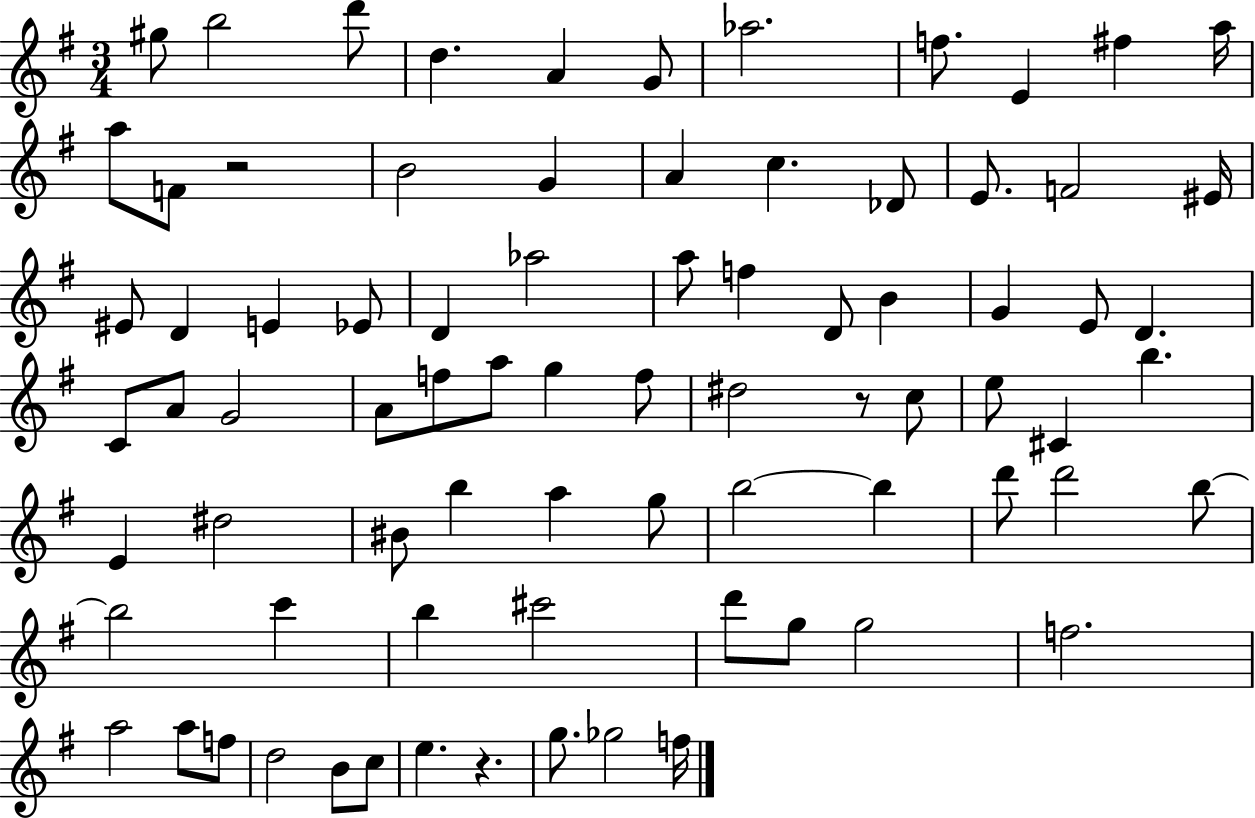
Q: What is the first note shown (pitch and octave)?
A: G#5